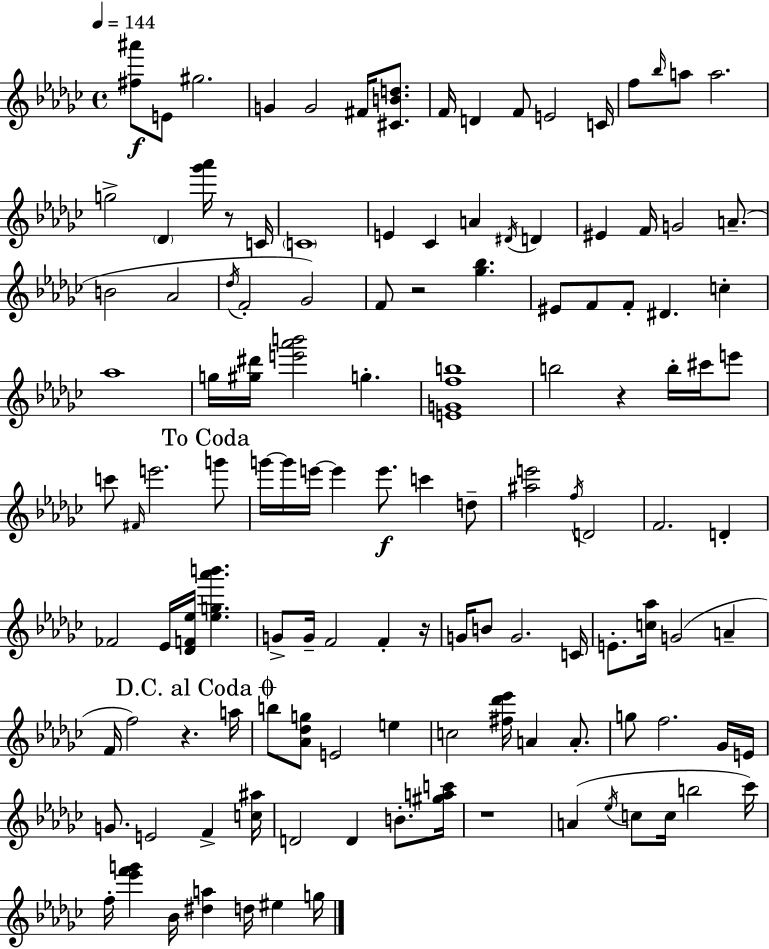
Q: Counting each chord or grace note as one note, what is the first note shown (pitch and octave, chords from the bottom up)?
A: [F#5,A#6]